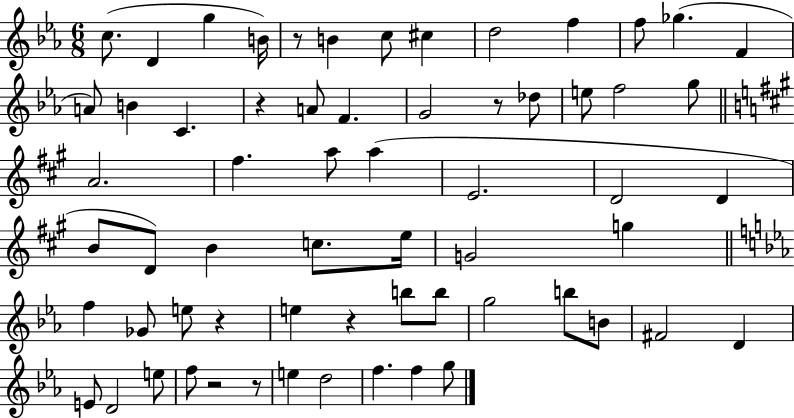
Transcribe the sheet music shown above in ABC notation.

X:1
T:
M:6/8
L:1/8
K:Eb
(c3/2 D2 g2 =B/2) | z =B2 c ^c2 | d4 f2 | f (_g3 F2 |
=A) =B2 C3 | z2 =A F3 | G4 z _d | =e f4 g ||
K:A
A6 | f3 a (a2 | E6 | D4 D2 |
B D) B2 =c3/2 e/2 | =G4 =g2 ||
K:Eb
f2 _G =e z2 | =e2 z2 =b =b | g4 =b =B | ^F4 D2 |
=E D4 =e | f z4 z | =e2 d4 | f3 f2 g |]